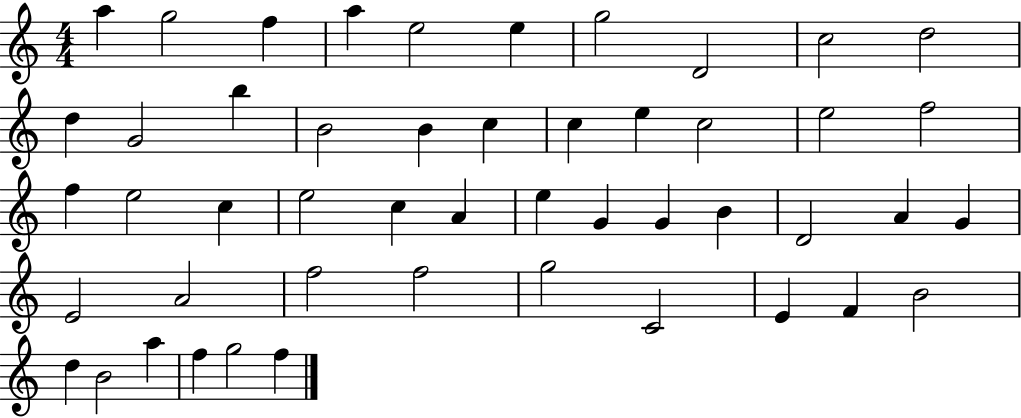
{
  \clef treble
  \numericTimeSignature
  \time 4/4
  \key c \major
  a''4 g''2 f''4 | a''4 e''2 e''4 | g''2 d'2 | c''2 d''2 | \break d''4 g'2 b''4 | b'2 b'4 c''4 | c''4 e''4 c''2 | e''2 f''2 | \break f''4 e''2 c''4 | e''2 c''4 a'4 | e''4 g'4 g'4 b'4 | d'2 a'4 g'4 | \break e'2 a'2 | f''2 f''2 | g''2 c'2 | e'4 f'4 b'2 | \break d''4 b'2 a''4 | f''4 g''2 f''4 | \bar "|."
}